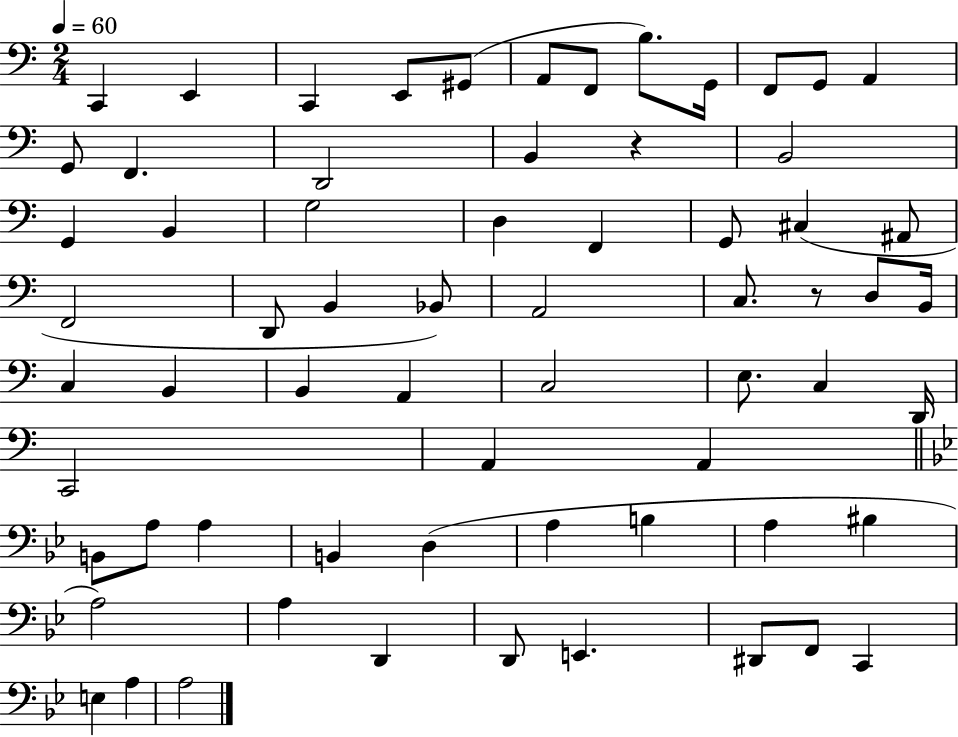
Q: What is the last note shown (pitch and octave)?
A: A3